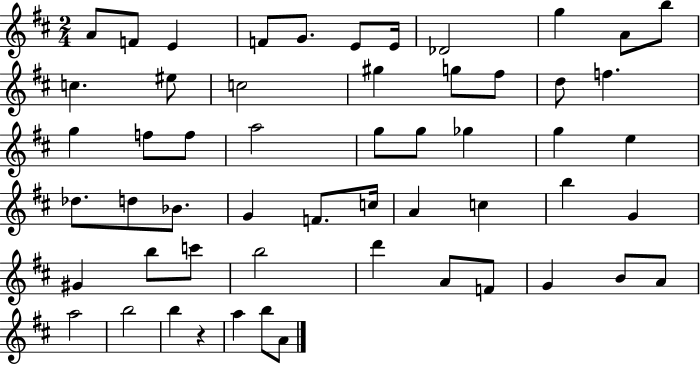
A4/e F4/e E4/q F4/e G4/e. E4/e E4/s Db4/h G5/q A4/e B5/e C5/q. E#5/e C5/h G#5/q G5/e F#5/e D5/e F5/q. G5/q F5/e F5/e A5/h G5/e G5/e Gb5/q G5/q E5/q Db5/e. D5/e Bb4/e. G4/q F4/e. C5/s A4/q C5/q B5/q G4/q G#4/q B5/e C6/e B5/h D6/q A4/e F4/e G4/q B4/e A4/e A5/h B5/h B5/q R/q A5/q B5/e A4/e